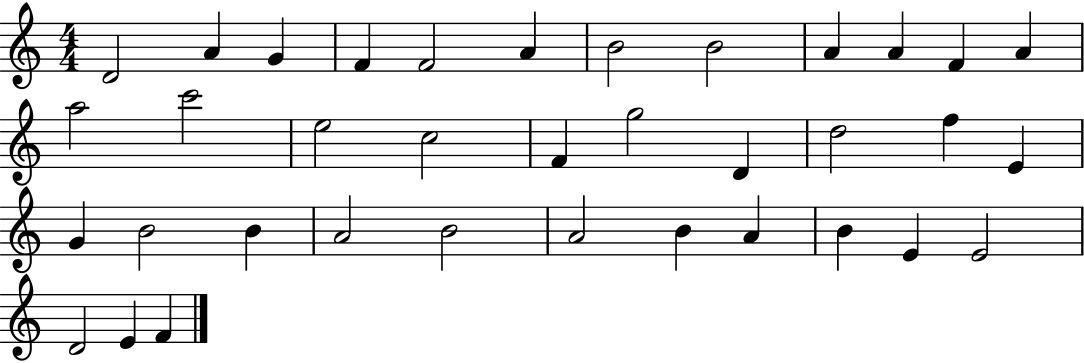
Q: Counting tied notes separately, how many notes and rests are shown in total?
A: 36